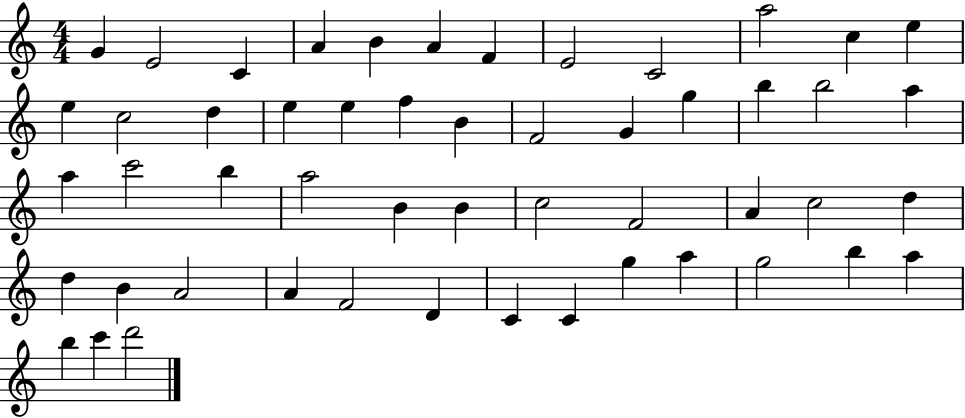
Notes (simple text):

G4/q E4/h C4/q A4/q B4/q A4/q F4/q E4/h C4/h A5/h C5/q E5/q E5/q C5/h D5/q E5/q E5/q F5/q B4/q F4/h G4/q G5/q B5/q B5/h A5/q A5/q C6/h B5/q A5/h B4/q B4/q C5/h F4/h A4/q C5/h D5/q D5/q B4/q A4/h A4/q F4/h D4/q C4/q C4/q G5/q A5/q G5/h B5/q A5/q B5/q C6/q D6/h